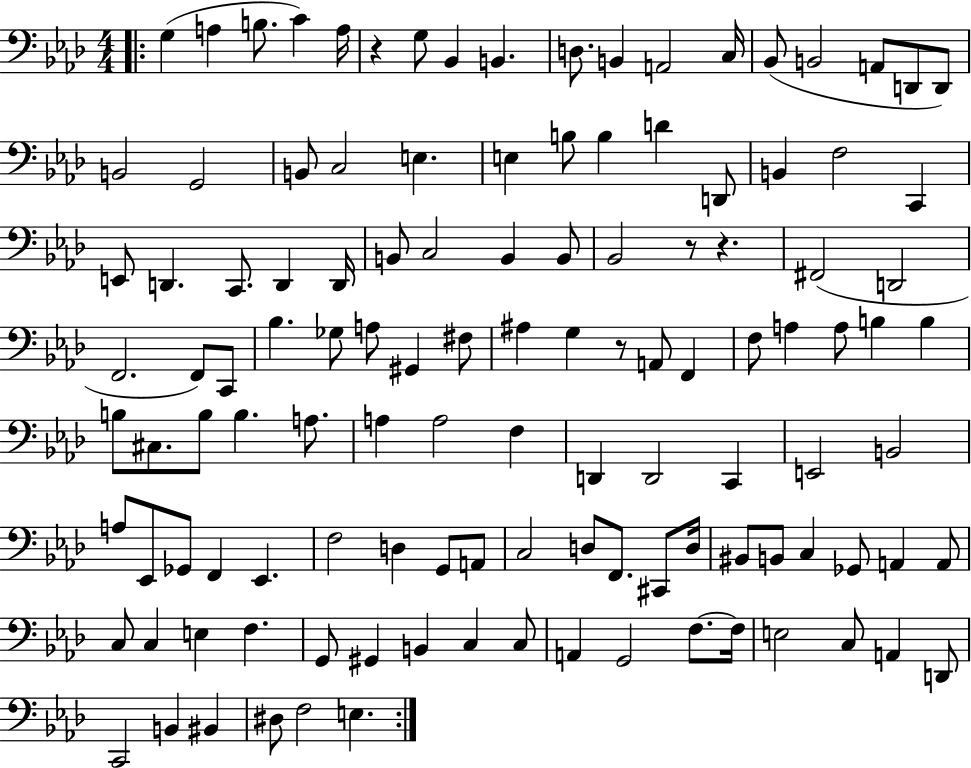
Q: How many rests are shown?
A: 4